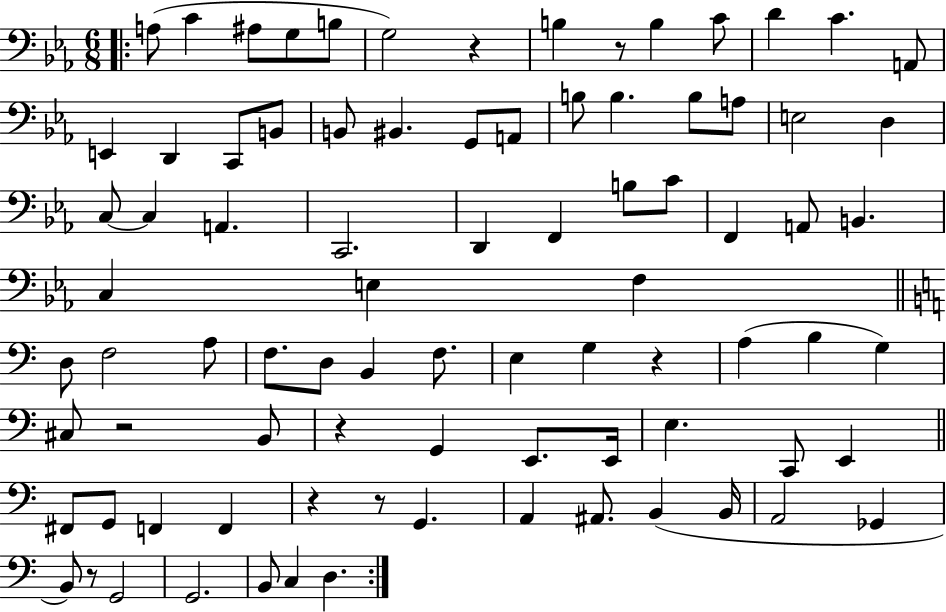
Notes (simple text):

A3/e C4/q A#3/e G3/e B3/e G3/h R/q B3/q R/e B3/q C4/e D4/q C4/q. A2/e E2/q D2/q C2/e B2/e B2/e B#2/q. G2/e A2/e B3/e B3/q. B3/e A3/e E3/h D3/q C3/e C3/q A2/q. C2/h. D2/q F2/q B3/e C4/e F2/q A2/e B2/q. C3/q E3/q F3/q D3/e F3/h A3/e F3/e. D3/e B2/q F3/e. E3/q G3/q R/q A3/q B3/q G3/q C#3/e R/h B2/e R/q G2/q E2/e. E2/s E3/q. C2/e E2/q F#2/e G2/e F2/q F2/q R/q R/e G2/q. A2/q A#2/e. B2/q B2/s A2/h Gb2/q B2/e R/e G2/h G2/h. B2/e C3/q D3/q.